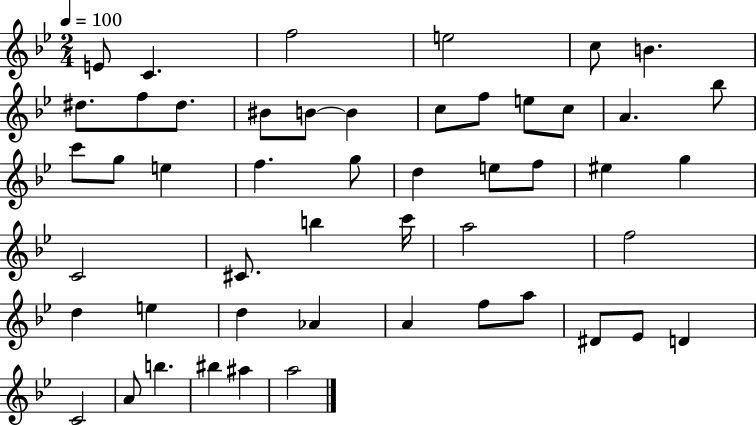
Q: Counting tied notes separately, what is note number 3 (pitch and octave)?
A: F5